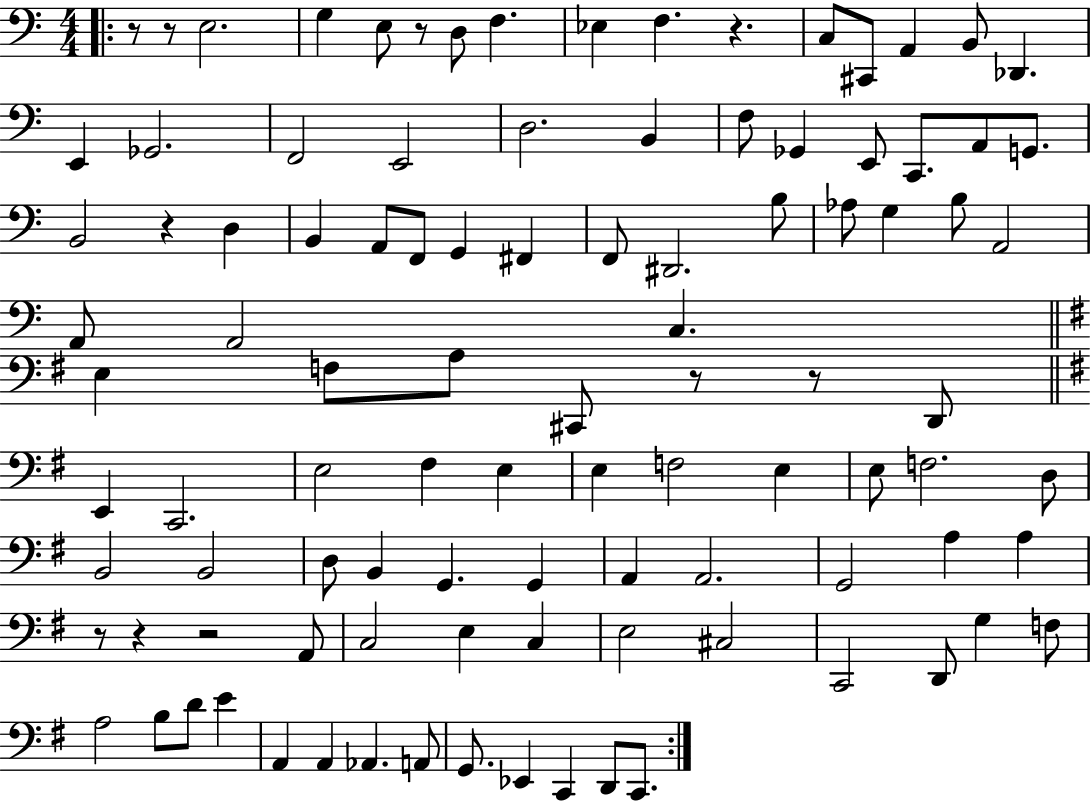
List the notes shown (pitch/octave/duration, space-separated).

R/e R/e E3/h. G3/q E3/e R/e D3/e F3/q. Eb3/q F3/q. R/q. C3/e C#2/e A2/q B2/e Db2/q. E2/q Gb2/h. F2/h E2/h D3/h. B2/q F3/e Gb2/q E2/e C2/e. A2/e G2/e. B2/h R/q D3/q B2/q A2/e F2/e G2/q F#2/q F2/e D#2/h. B3/e Ab3/e G3/q B3/e A2/h A2/e A2/h C3/q. E3/q F3/e A3/e C#2/e R/e R/e D2/e E2/q C2/h. E3/h F#3/q E3/q E3/q F3/h E3/q E3/e F3/h. D3/e B2/h B2/h D3/e B2/q G2/q. G2/q A2/q A2/h. G2/h A3/q A3/q R/e R/q R/h A2/e C3/h E3/q C3/q E3/h C#3/h C2/h D2/e G3/q F3/e A3/h B3/e D4/e E4/q A2/q A2/q Ab2/q. A2/e G2/e. Eb2/q C2/q D2/e C2/e.